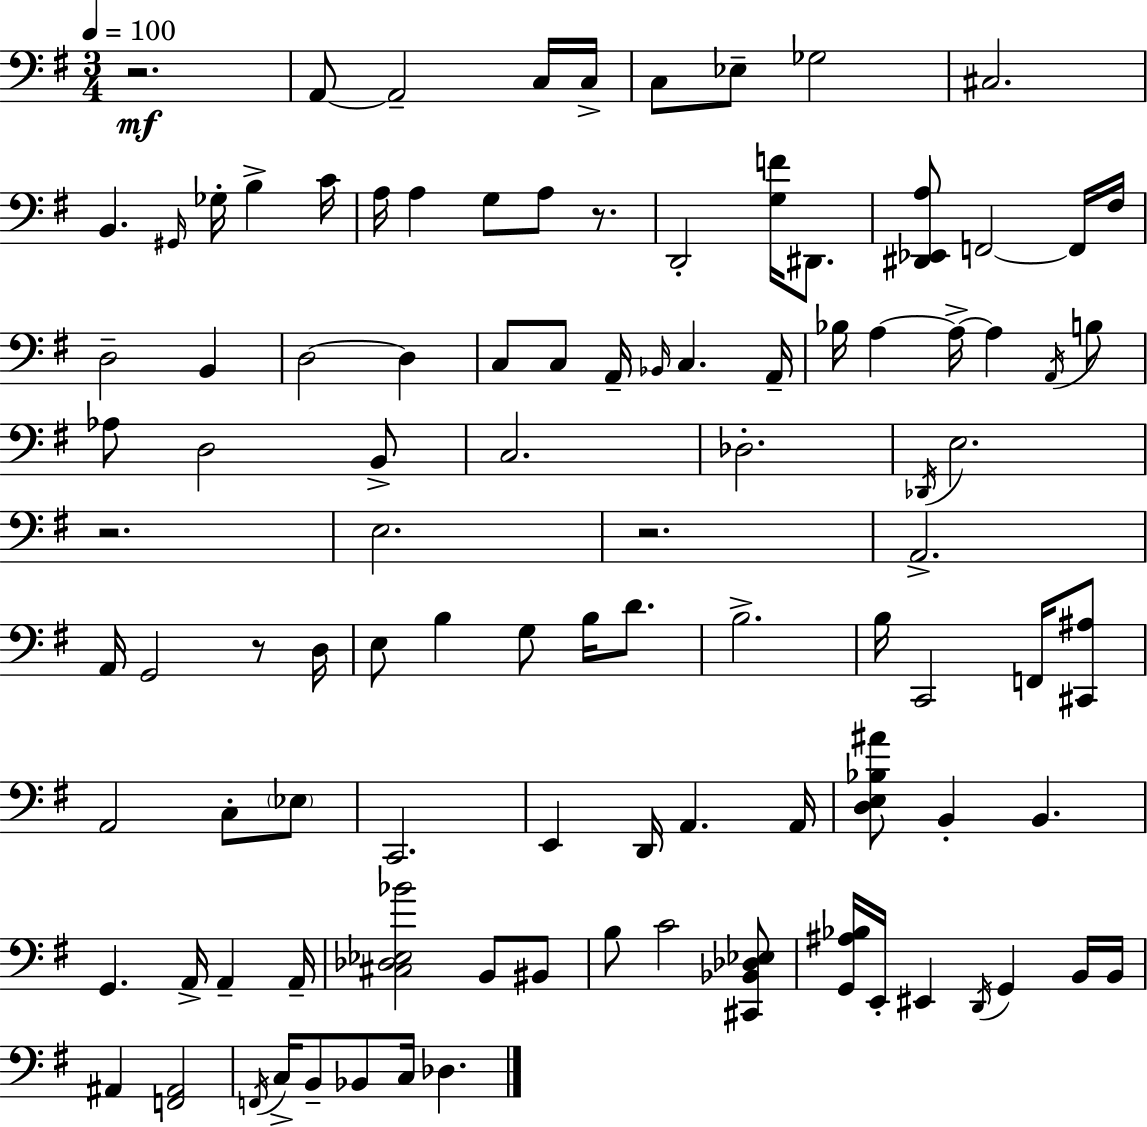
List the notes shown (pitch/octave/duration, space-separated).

R/h. A2/e A2/h C3/s C3/s C3/e Eb3/e Gb3/h C#3/h. B2/q. {G#2/s} Gb3/s B3/q C4/s A3/s A3/q G3/e A3/e R/e. D2/h [G3,F4]/s D#2/e. [D#2,Eb2,A3]/e F2/h F2/s F#3/s D3/h B2/q D3/h D3/q C3/e C3/e A2/s {Bb2/s} C3/q. A2/s Bb3/s A3/q A3/s A3/q {A2/s} B3/e Ab3/e D3/h B2/e C3/h. Db3/h. {Db2/s} E3/h. R/h. E3/h. R/h. A2/h. A2/s G2/h R/e D3/s E3/e B3/q G3/e B3/s D4/e. B3/h. B3/s C2/h F2/s [C#2,A#3]/e A2/h C3/e Eb3/e C2/h. E2/q D2/s A2/q. A2/s [D3,E3,Bb3,A#4]/e B2/q B2/q. G2/q. A2/s A2/q A2/s [C#3,Db3,Eb3,Bb4]/h B2/e B#2/e B3/e C4/h [C#2,Bb2,Db3,Eb3]/e [G2,A#3,Bb3]/s E2/s E#2/q {D2/s} G2/q B2/s B2/s A#2/q [F2,A#2]/h {F2/s} C3/s B2/e Bb2/e C3/s Db3/q.